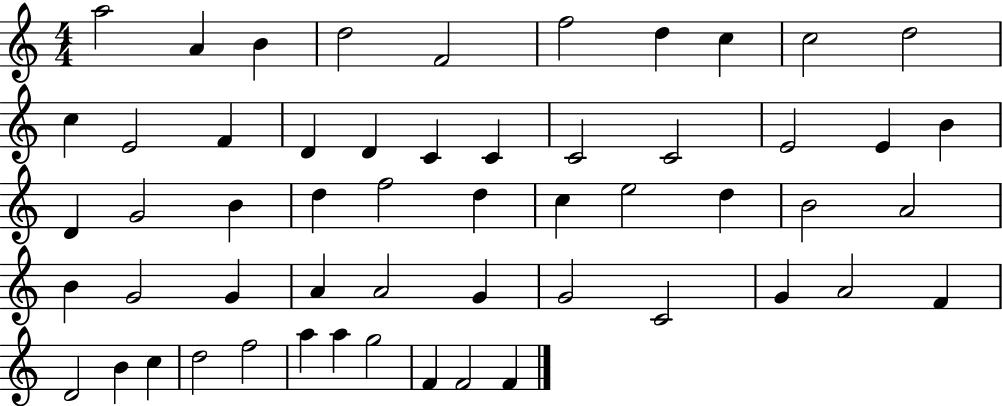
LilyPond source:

{
  \clef treble
  \numericTimeSignature
  \time 4/4
  \key c \major
  a''2 a'4 b'4 | d''2 f'2 | f''2 d''4 c''4 | c''2 d''2 | \break c''4 e'2 f'4 | d'4 d'4 c'4 c'4 | c'2 c'2 | e'2 e'4 b'4 | \break d'4 g'2 b'4 | d''4 f''2 d''4 | c''4 e''2 d''4 | b'2 a'2 | \break b'4 g'2 g'4 | a'4 a'2 g'4 | g'2 c'2 | g'4 a'2 f'4 | \break d'2 b'4 c''4 | d''2 f''2 | a''4 a''4 g''2 | f'4 f'2 f'4 | \break \bar "|."
}